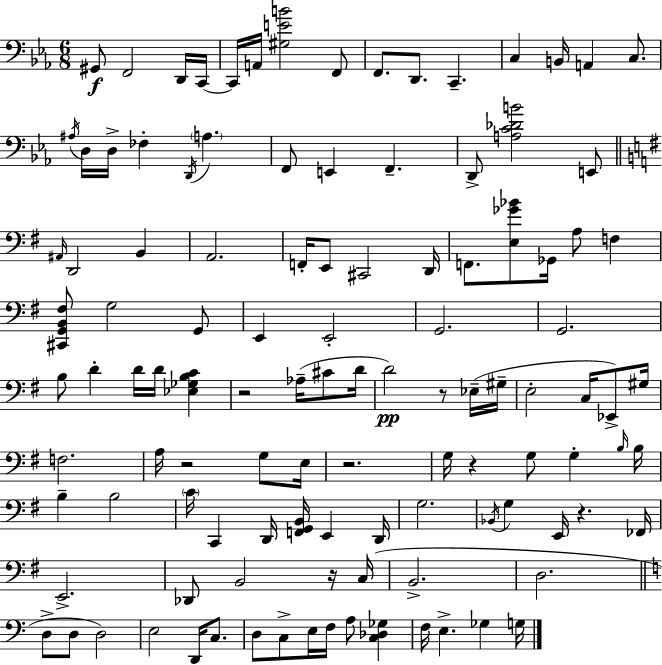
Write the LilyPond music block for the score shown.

{
  \clef bass
  \numericTimeSignature
  \time 6/8
  \key ees \major
  gis,8\f f,2 d,16 c,16~ | c,16 a,16 <gis e' b'>2 f,8 | f,8. d,8. c,4.-- | c4 b,16 a,4 c8. | \break \acciaccatura { ais16 } d16 d16-> fes4-. \acciaccatura { d,16 } \parenthesize a4. | f,8 e,4 f,4.-- | d,8-> <a c' des' b'>2 e,8 | \bar "||" \break \key g \major \grace { ais,16 } d,2 b,4 | a,2. | f,16-. e,8 cis,2 d,16 | f,8. <e ges' bes'>8 ges,16 a8 f4 | \break <cis, g, b, fis>8 g2 g,8 | e,4 e,2-. | g,2. | g,2. | \break b8 d'4-. d'16 d'16 <ees ges b c'>4 | r2 aes16--( cis'8 d'16 | d'2\pp) r8 ees16--( gis16-- | e2-. c16 ees,8->) gis16 | \break f2. | a16 r2 g8 e16 | r2. | g16 r4 g8 g4-. \grace { b16 } b16 | \break b4-- b2 | \parenthesize c'16 c,4 d,16 <f, g, b,>16 e,4 d,16 | g2. | \acciaccatura { bes,16 } g4 e,16 r4. fes,16 | \break e,2.-> | des,8 b,2 r16 c16( | b,2.-> | d2. | \break \bar "||" \break \key c \major d8-> d8 d2) | e2 d,16 c8. | d8 c8-> e16 f16 a8 <c des ges>4 | f16 e4.-> ges4 g16 | \break \bar "|."
}